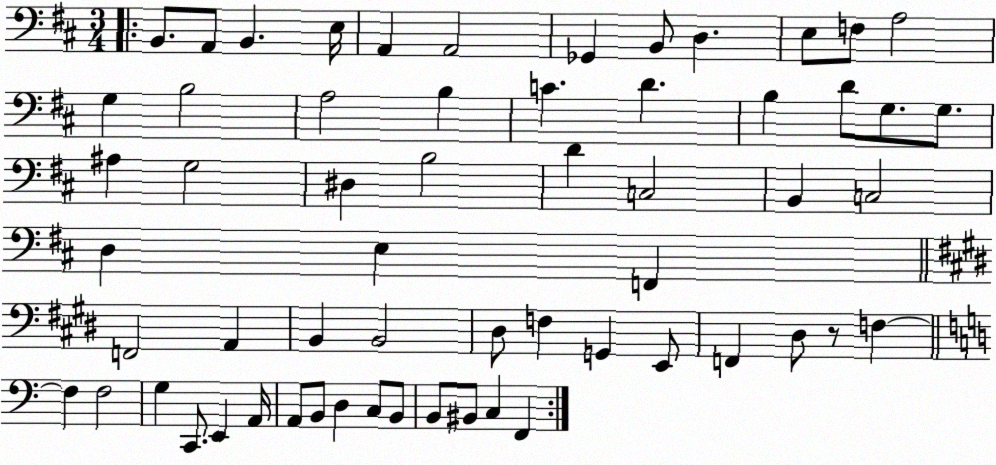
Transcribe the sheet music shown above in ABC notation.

X:1
T:
M:3/4
L:1/8
K:D clef=bass
|: B,,3/2 A,, B,,3 E,/2 | A,,2 A,,4 | _G,,2 B,, D,3 | E, =F, A,4 |
G,2 B,4 | A,4 B,2 | =C3 D3 | B,2 D G,3/2 G,3/2 |
^A,2 G,4 | ^D,2 B,4 | D2 =C,4 | B,,2 =C,4 |
D,2 E,2 =F,,2 ||
K:E clef=bass
=F,,4 A,,2 | B,,2 B,,4 | D, =F,2 =G,,2 E,, | =F,,2 D, z =F,2- ||
K:C clef=bass
F,2 F,4 | G,2 C,,3/2 E,,2 A,,/2 | A,, B,, D,2 C, B,, | B,, ^B,, C,2 F,,2 :|